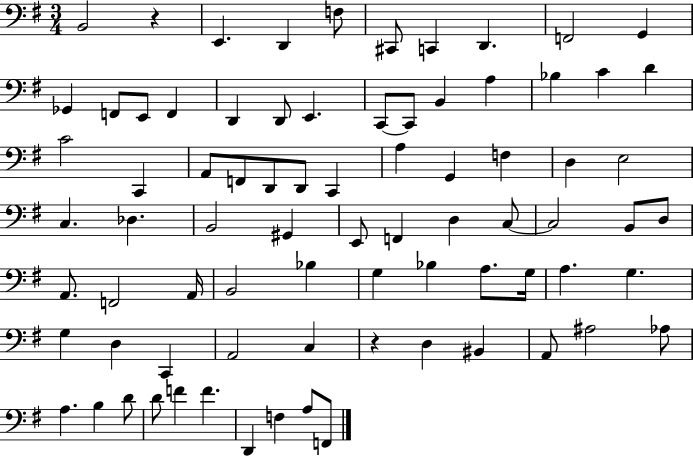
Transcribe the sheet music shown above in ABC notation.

X:1
T:
M:3/4
L:1/8
K:G clef=bass
B,,4 z2 | E,,3 D,,2 =F, | ^C,, =C,,2 D,,3 | =F,,4 G,,2 |
_G,,2 =F,, E,, =F,,2 | D,,2 D,, E,,3 | C,,- C,, B,,2 A,2 | _B,2 C2 D2 |
C4 C,,2 | A,, =F,, D,, D,, C,,2 | A,2 G,,2 =F,2 | D,2 E,4 |
C,3 _D,3 | B,,4 ^G,,2 | E,, =F,,2 D,2 C,- | C,4 B,, D, |
A,,3/2 =F,,4 A,,/2 | B,,4 _B,2 | G,2 _B,2 A,3/2 G,/2 | A,3 G,3 |
G,2 D,2 C,,2 | A,,4 C,2 | z2 D,2 ^B,,2 | A,, ^A,4 _A, |
A,3 B,2 D | D =F2 =F3 | D,,2 =F,2 A, =F,, |]